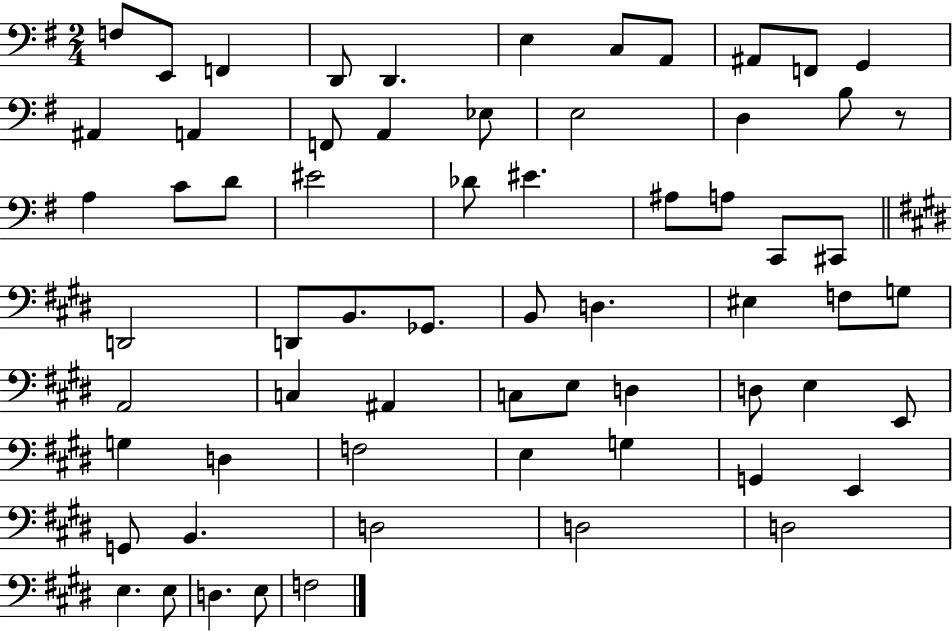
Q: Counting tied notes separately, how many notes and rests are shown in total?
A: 65